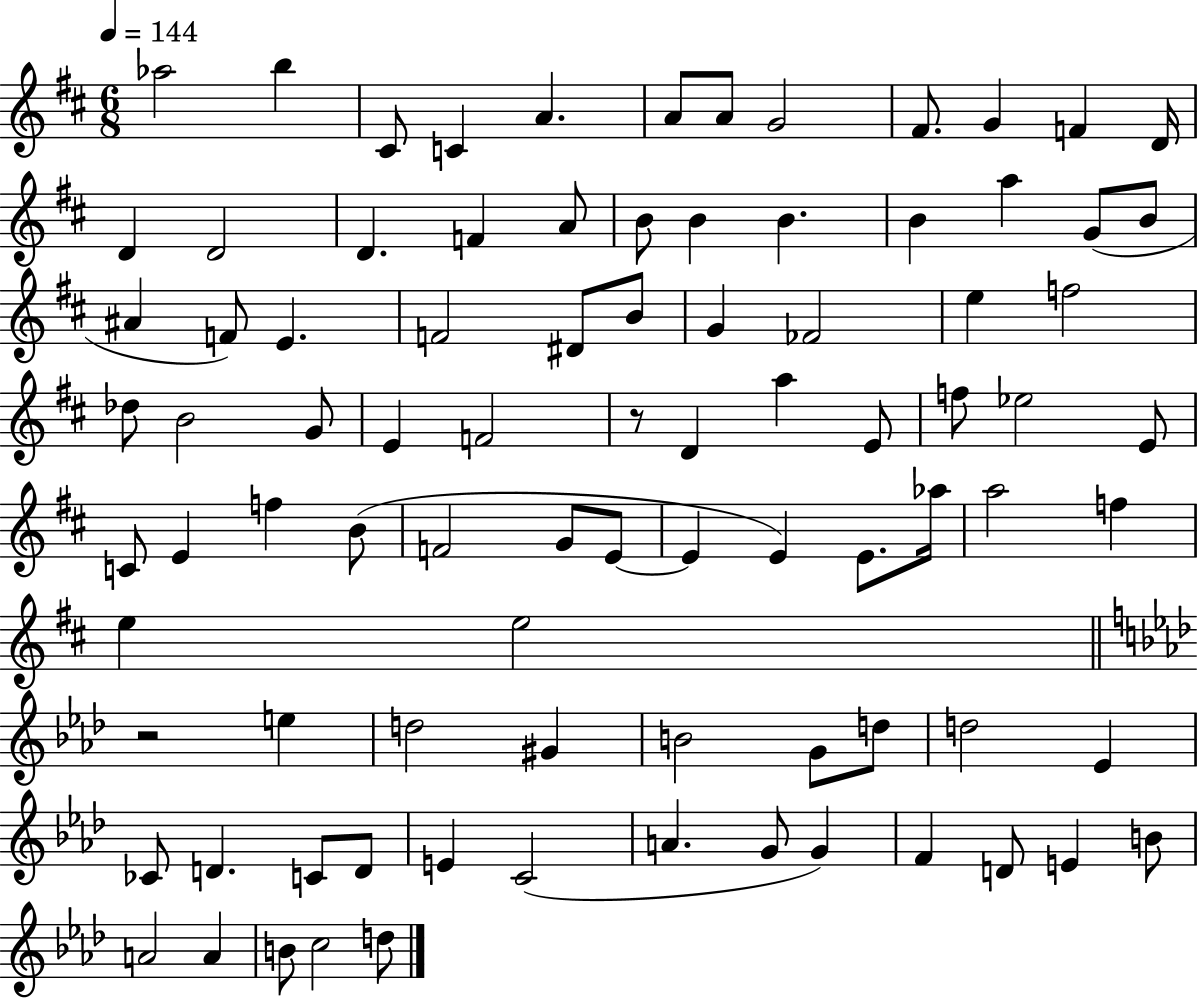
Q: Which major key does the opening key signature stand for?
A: D major